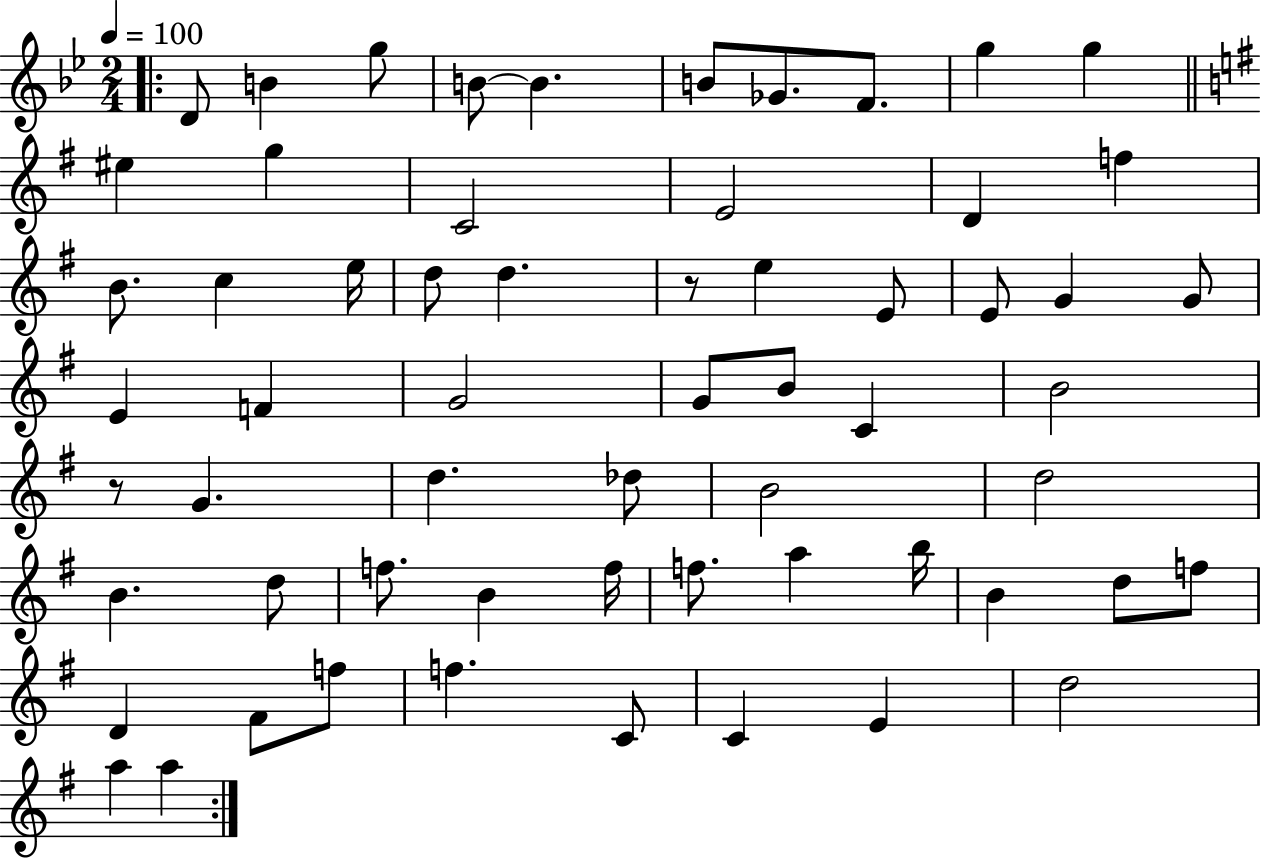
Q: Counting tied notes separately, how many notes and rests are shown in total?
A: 61